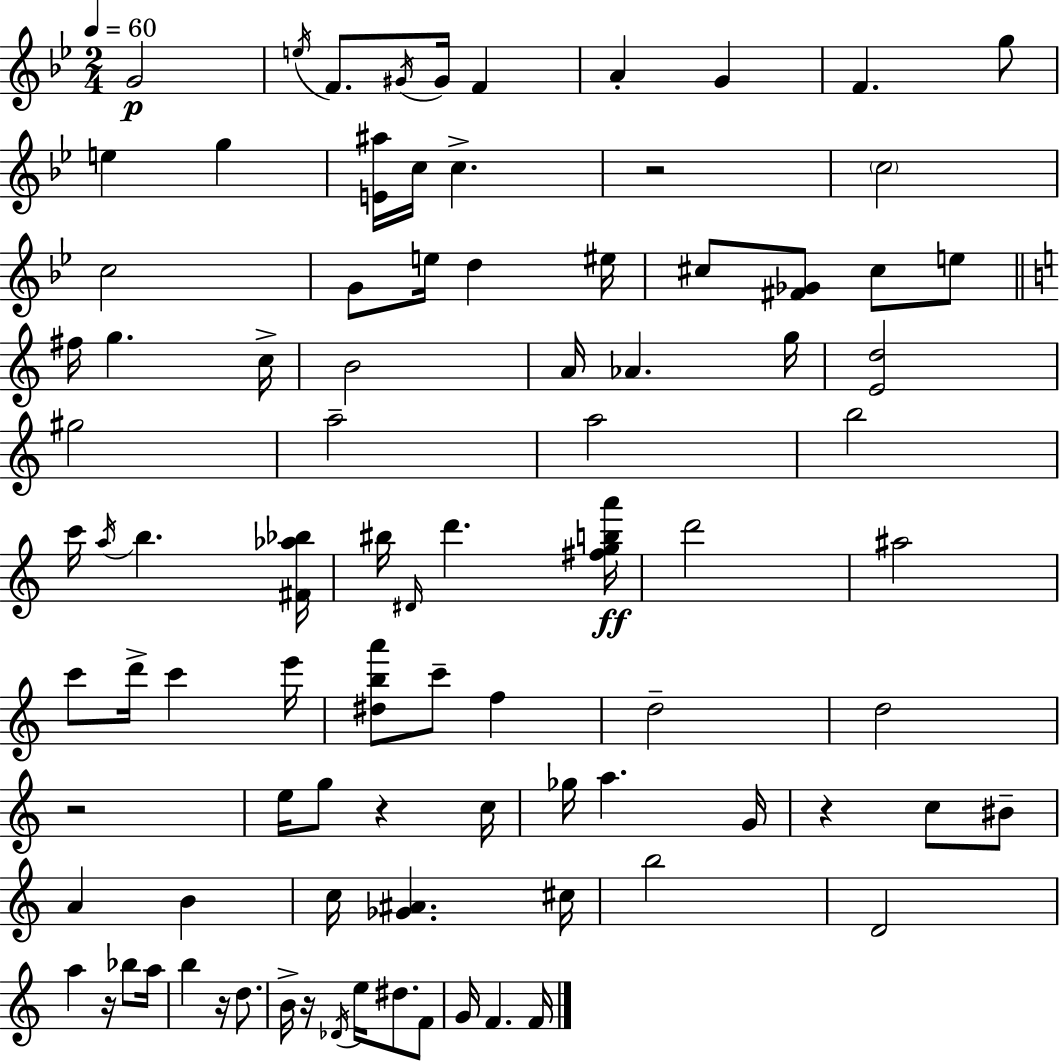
{
  \clef treble
  \numericTimeSignature
  \time 2/4
  \key g \minor
  \tempo 4 = 60
  g'2\p | \acciaccatura { e''16 } f'8. \acciaccatura { gis'16 } gis'16 f'4 | a'4-. g'4 | f'4. g''8 | \break e''4 g''4 | <e' ais''>16 c''16 c''4.-> | r2 | \parenthesize c''2 | \break c''2 | g'8 e''16 d''4 eis''16 | cis''8 <fis' ges'>8 cis''8 e''8 | \bar "||" \break \key c \major fis''16 g''4. c''16-> | b'2 | a'16 aes'4. g''16 | <e' d''>2 | \break gis''2 | a''2-- | a''2 | b''2 | \break c'''16 \acciaccatura { a''16 } b''4. <fis' aes'' bes''>16 | bis''16 \grace { dis'16 } d'''4. <fis'' g'' b'' a'''>16\ff | d'''2 | ais''2 | \break c'''8 d'''16-> c'''4 e'''16 | <dis'' b'' a'''>8 c'''8-- f''4 | d''2-- | d''2 | \break r2 | e''16 g''8 r4 c''16 | ges''16 a''4. g'16 | r4 c''8 bis'8-- | \break a'4 b'4 | c''16 <ges' ais'>4. cis''16 | b''2 | d'2 | \break a''4 r16 bes''8 a''16 | b''4 r16 d''8. | b'16-> r16 \acciaccatura { des'16 } e''16 dis''8. f'8 | g'16 f'4. f'16 | \break \bar "|."
}